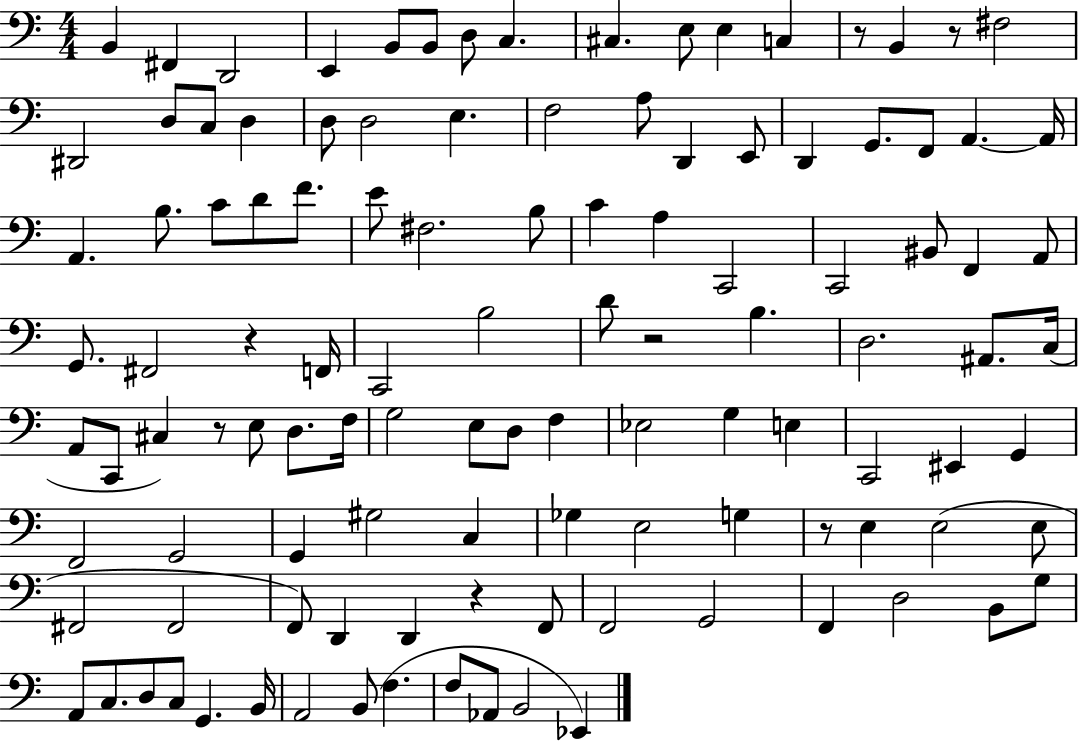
B2/q F#2/q D2/h E2/q B2/e B2/e D3/e C3/q. C#3/q. E3/e E3/q C3/q R/e B2/q R/e F#3/h D#2/h D3/e C3/e D3/q D3/e D3/h E3/q. F3/h A3/e D2/q E2/e D2/q G2/e. F2/e A2/q. A2/s A2/q. B3/e. C4/e D4/e F4/e. E4/e F#3/h. B3/e C4/q A3/q C2/h C2/h B#2/e F2/q A2/e G2/e. F#2/h R/q F2/s C2/h B3/h D4/e R/h B3/q. D3/h. A#2/e. C3/s A2/e C2/e C#3/q R/e E3/e D3/e. F3/s G3/h E3/e D3/e F3/q Eb3/h G3/q E3/q C2/h E#2/q G2/q F2/h G2/h G2/q G#3/h C3/q Gb3/q E3/h G3/q R/e E3/q E3/h E3/e F#2/h F#2/h F2/e D2/q D2/q R/q F2/e F2/h G2/h F2/q D3/h B2/e G3/e A2/e C3/e. D3/e C3/e G2/q. B2/s A2/h B2/e F3/q. F3/e Ab2/e B2/h Eb2/q